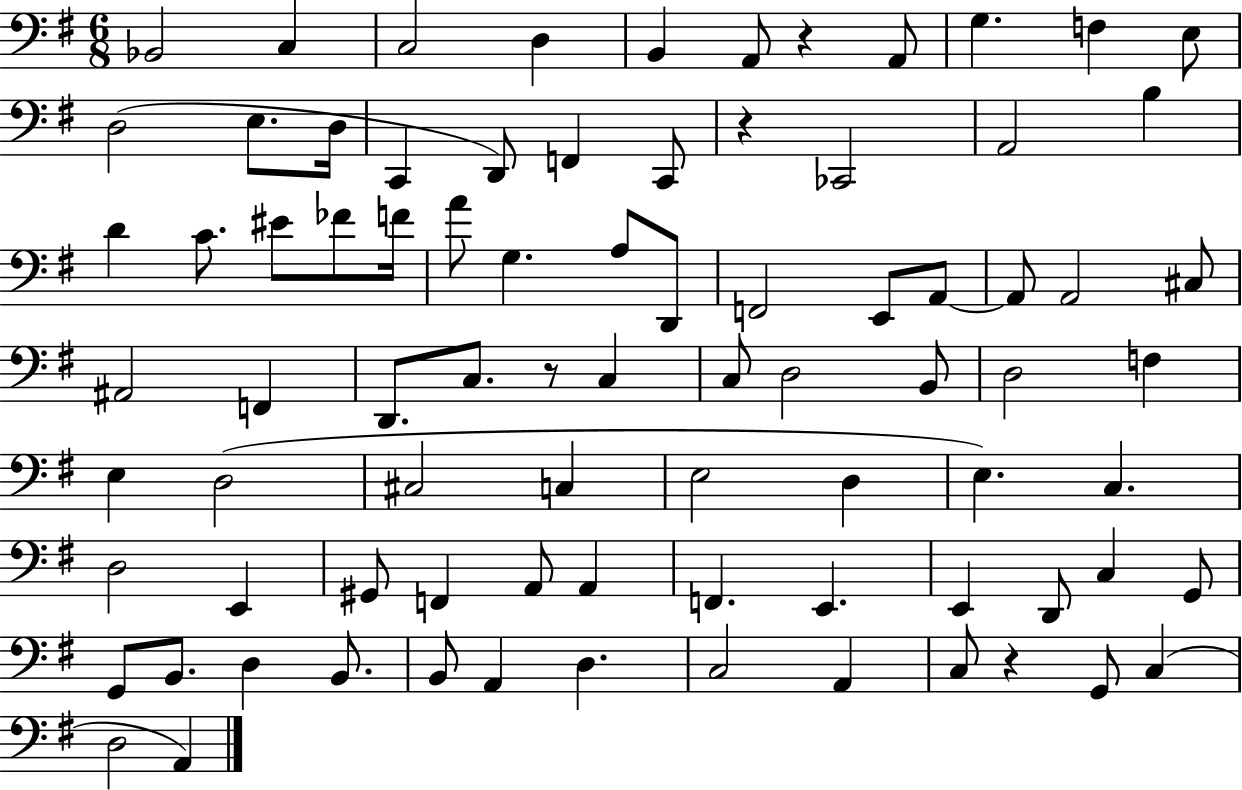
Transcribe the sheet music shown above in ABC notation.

X:1
T:
M:6/8
L:1/8
K:G clef=bass
_B,,4 C,2 | C,4 D,2 | B,,2 A,, z2 A,, | G,3 =F,2 E, |
(D,4 E,3/2 D,/2 | C,,2 D,,) =F,,2 C,, | z2 _C,,4 | A,,4 B,2 |
D2 C3/2 ^E _F =F/2 | A G,3 A, D,, | =F,,4 E,, A,,- | A,, A,,4 ^C, |
^A,,4 =F,,2 | D,,3/2 C,3/2 z C,2 | C, D,4 B,, | D,4 =F,2 |
E,2 (D,4 | ^C,4 =C,2 | E,4 D,2 | E,3) C,3 |
D,4 E,,2 | ^G,, =F,,2 A,, A,,2 | =F,,3 E,,3 | E,,2 D,, C,2 G,, |
G,, B,,3/2 D,2 B,,3/2 | B,, A,,2 D,3 | C,4 A,,2 | C, z2 G,, (C,2 |
D,4 A,,2) |]